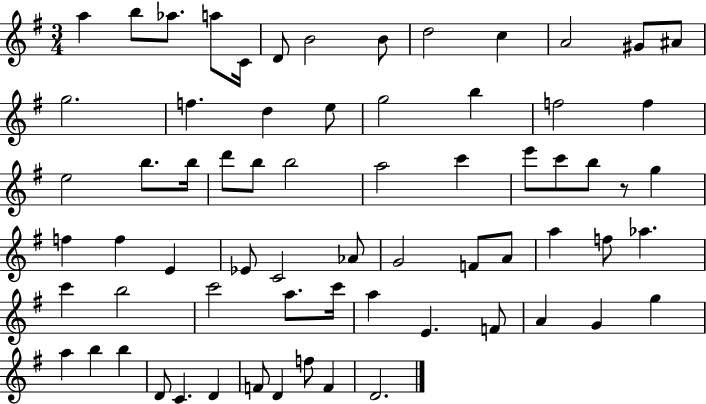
{
  \clef treble
  \numericTimeSignature
  \time 3/4
  \key g \major
  a''4 b''8 aes''8. a''8 c'16 | d'8 b'2 b'8 | d''2 c''4 | a'2 gis'8 ais'8 | \break g''2. | f''4. d''4 e''8 | g''2 b''4 | f''2 f''4 | \break e''2 b''8. b''16 | d'''8 b''8 b''2 | a''2 c'''4 | e'''8 c'''8 b''8 r8 g''4 | \break f''4 f''4 e'4 | ees'8 c'2 aes'8 | g'2 f'8 a'8 | a''4 f''8 aes''4. | \break c'''4 b''2 | c'''2 a''8. c'''16 | a''4 e'4. f'8 | a'4 g'4 g''4 | \break a''4 b''4 b''4 | d'8 c'4. d'4 | f'8 d'4 f''8 f'4 | d'2. | \break \bar "|."
}